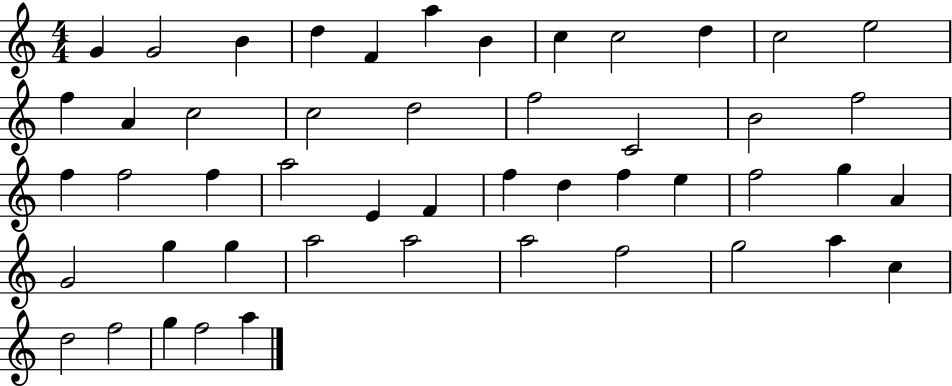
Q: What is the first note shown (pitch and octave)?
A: G4